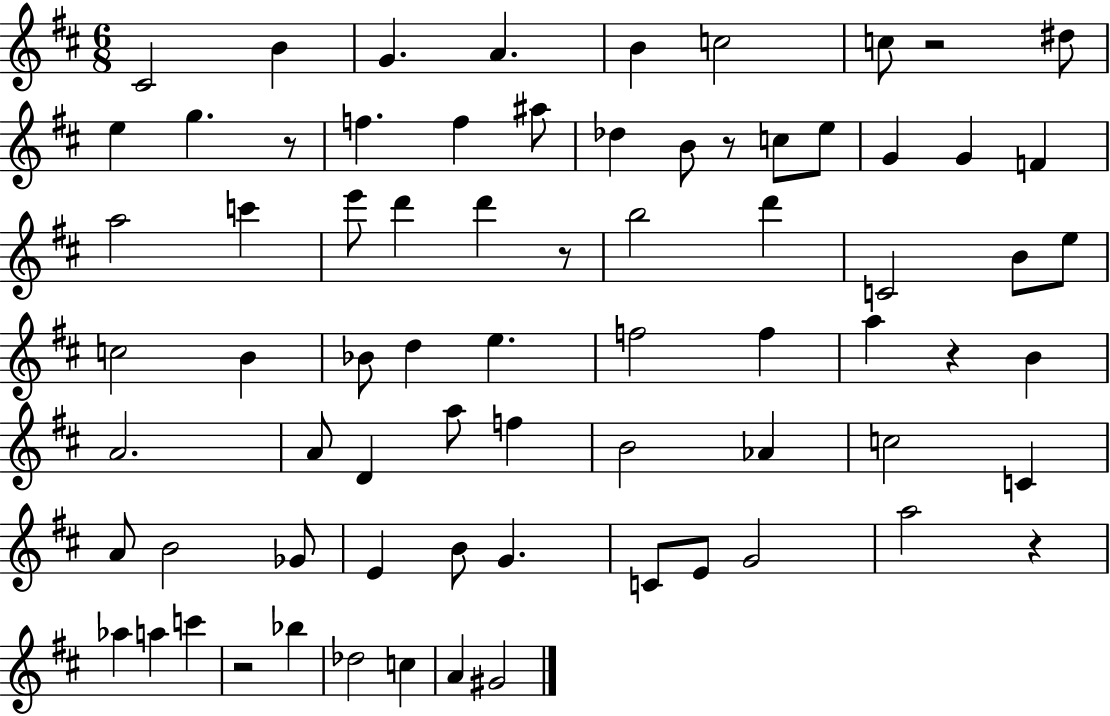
{
  \clef treble
  \numericTimeSignature
  \time 6/8
  \key d \major
  cis'2 b'4 | g'4. a'4. | b'4 c''2 | c''8 r2 dis''8 | \break e''4 g''4. r8 | f''4. f''4 ais''8 | des''4 b'8 r8 c''8 e''8 | g'4 g'4 f'4 | \break a''2 c'''4 | e'''8 d'''4 d'''4 r8 | b''2 d'''4 | c'2 b'8 e''8 | \break c''2 b'4 | bes'8 d''4 e''4. | f''2 f''4 | a''4 r4 b'4 | \break a'2. | a'8 d'4 a''8 f''4 | b'2 aes'4 | c''2 c'4 | \break a'8 b'2 ges'8 | e'4 b'8 g'4. | c'8 e'8 g'2 | a''2 r4 | \break aes''4 a''4 c'''4 | r2 bes''4 | des''2 c''4 | a'4 gis'2 | \break \bar "|."
}